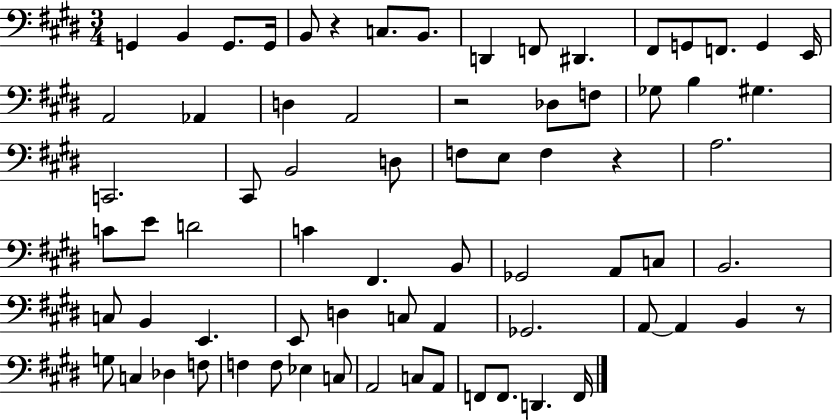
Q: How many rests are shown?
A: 4